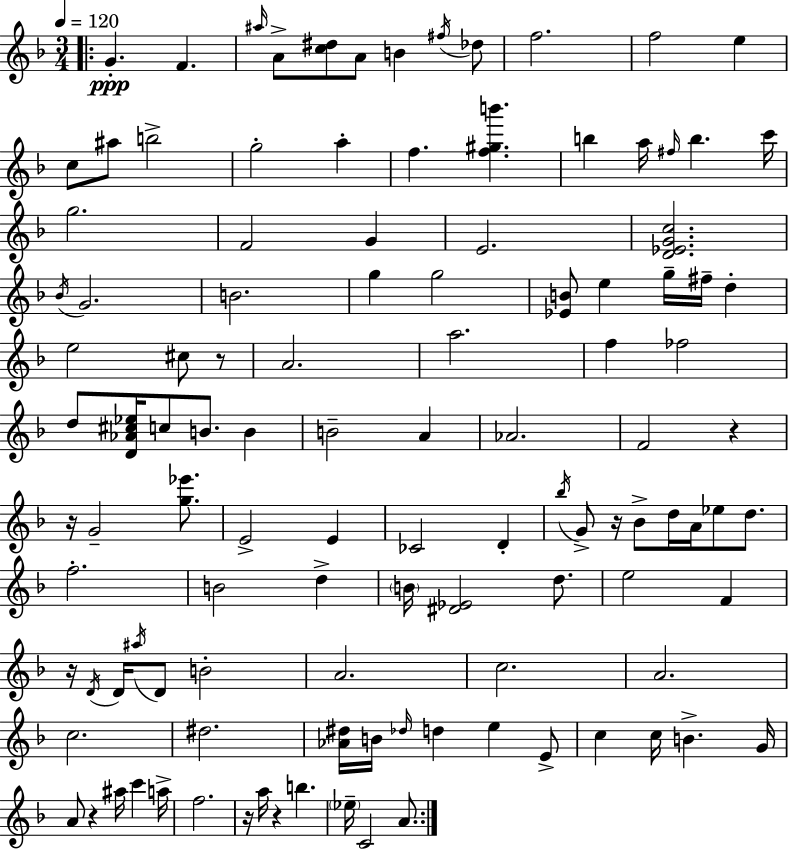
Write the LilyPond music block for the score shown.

{
  \clef treble
  \numericTimeSignature
  \time 3/4
  \key f \major
  \tempo 4 = 120
  \repeat volta 2 { \bar ".|:" g'4.-.\ppp f'4. | \grace { ais''16 } a'8-> <c'' dis''>8 a'8 b'4 \acciaccatura { fis''16 } des''8 | f''2. | f''2 e''4 | \break c''8 ais''8 b''2-> | g''2-. a''4-. | f''4. <f'' gis'' b'''>4. | b''4 a''16 \grace { fis''16 } b''4. c'''16 | \break g''2. | f'2 g'4 | e'2. | <d' ees' g' c''>2. | \break \acciaccatura { bes'16 } g'2. | b'2. | g''4 g''2 | <ees' b'>8 e''4 g''16-- fis''16-- d''4-. | \break e''2 cis''8 r8 | a'2. | a''2. | f''4 fes''2 | \break d''8 <d' aes' cis'' ees''>16 c''8 b'8. b'4 | b'2-- a'4 | aes'2. | f'2 r4 | \break r16 g'2-- <g'' ees'''>8. | e'2-> e'4 | ces'2 d'4-. | \acciaccatura { bes''16 } g'8-> r16 bes'8-> d''16 a'16 ees''8 d''8. | \break f''2.-. | b'2 d''4-> | \parenthesize b'16 <dis' ees'>2 d''8. | e''2 f'4 | \break r16 \acciaccatura { d'16 } d'16 \acciaccatura { ais''16 } d'8 b'2-. | a'2. | c''2. | a'2. | \break c''2. | dis''2. | <aes' dis''>16 b'16 \grace { des''16 } d''4 e''4 e'8-> | c''4 c''16 b'4.-> g'16 | \break a'8 r4 ais''16 c'''4 a''16-> | f''2. | r16 a''16 r4 b''4. | \parenthesize ees''16-- c'2 a'8. | \break }
}